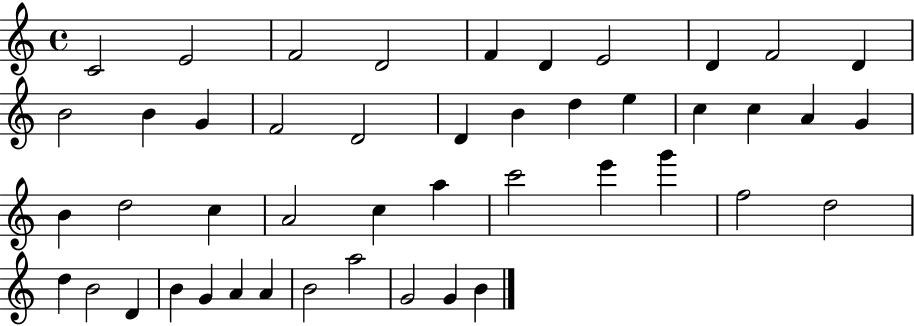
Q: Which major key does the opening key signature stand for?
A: C major